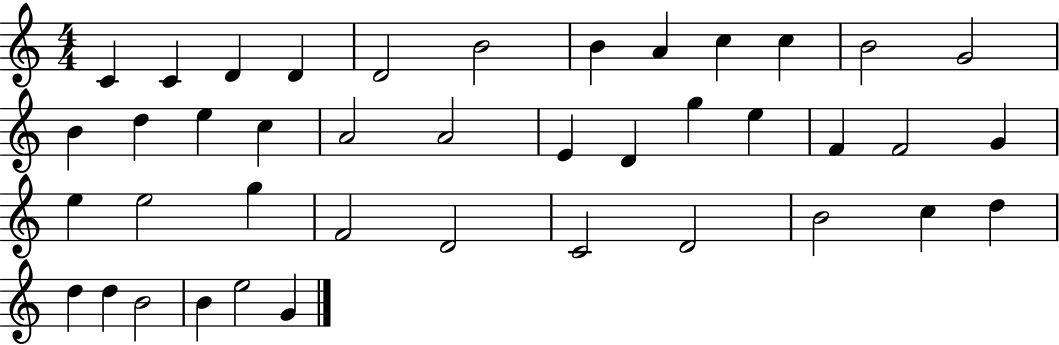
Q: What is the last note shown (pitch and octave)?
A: G4